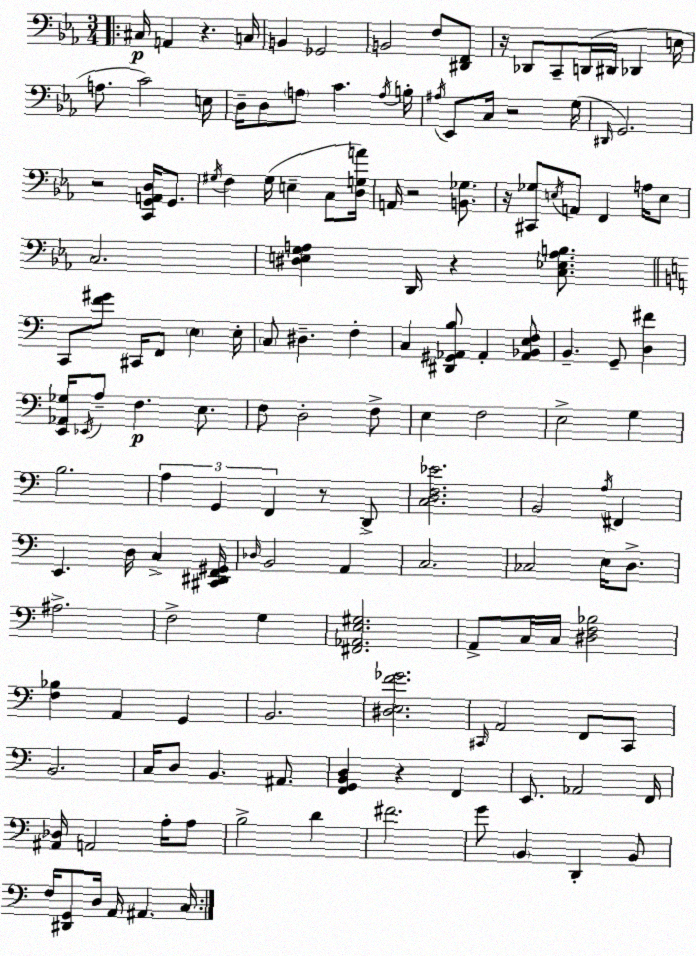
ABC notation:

X:1
T:
M:3/4
L:1/8
K:Eb clef=bass
|: !p!^C,/2 =A,,2 z3 =C,/2 | =B,,2 _G,,4 | =B,,4 F, [^D,,F,,] | z/2 _D,, !tenuto!C,, (=D,,/2 ^D,,/2 _D,,2 =E,/2 |
=A,3/2 C4) =E,/2 | !tenuto!D,/2 D, =A, C3 {/=A,/2} .=B,/2 | {/^A,/2} E,, C,/2 z4 (G,/2 | {^D,,/2} G,,6) |
z4 [C,,G,,=A,,D,]/2 G,,3/2 | {/^G,/2} F,2 (^G,/2 !tenuto!=E,2 C, [D,=G,=A]/2) | =A,,/2 z4 [=B,,_G,]3/2 | z/2 [^C,,_G,] {/=E,/2} =A,, F,,2 =A,/2 =E, |
C,6 | [^D,=E,G,=A,]2 =D,,/2 z2 [C,_E,=A,=B,]3/2 ||
K:C clef=bass
C,, [F^G] ^C,,/2 F,, E,2 .E,/2 | C, !tenuto!^D,3 .F,2 | C,2 [^D,,^G,,_A,,B,] ._A,,2 [_A,,_B,,E,F,] | !tenuto!B,,3 !tenuto!G,, [D,^F]2 |
[E,,_A,,_G,]/2 {/_E,,/2} !tenuto!=A, !p!F,3 =E,3/2 | F, .D,4 !accent!F, | E,2 F,4 | !accent!E,4 G,2 |
B,6 | (3A,2 G,,2 F,,2 z !accent!D,, | [C,D,F,_E]6 | B,,4 {/A,/2} ^F,,2 |
E,,3 D,/2 !accent!C,2 [^C,,^D,,F,,^G,,]/2 | {_D,/2} B,,4 A,,2 | C,6 | _C,4 E,/2 !accent!D,3/2 |
!accent!^A,6 | !accent!F,4 G,2 | [^F,,_A,,E,^G,]6 | !accent!A,, C,/2 C,/2 [^D,F,_B,]4 |
[F,_B,]2 A,,2 G,,2 | B,,6 | [^D,E,F_G]6 | {^C,,/2} A,,4 F,, ^C,, |
B,,6 | C,/2 D, B,,3 ^A,,3/2 | [F,,G,,B,,D,]2 z2 F,,2 | E,,3/2 _A,,4 F,,/2 |
[^A,,_D,]/2 =A,,4 .=A,/2 =A, | !accent!B,4 D2 | ^F6 | G B,,2 .D,,2 B,, |
F,/2 [^D,,G,,] =D,/2 A,,/2 ^A,,3 C,/2 :|